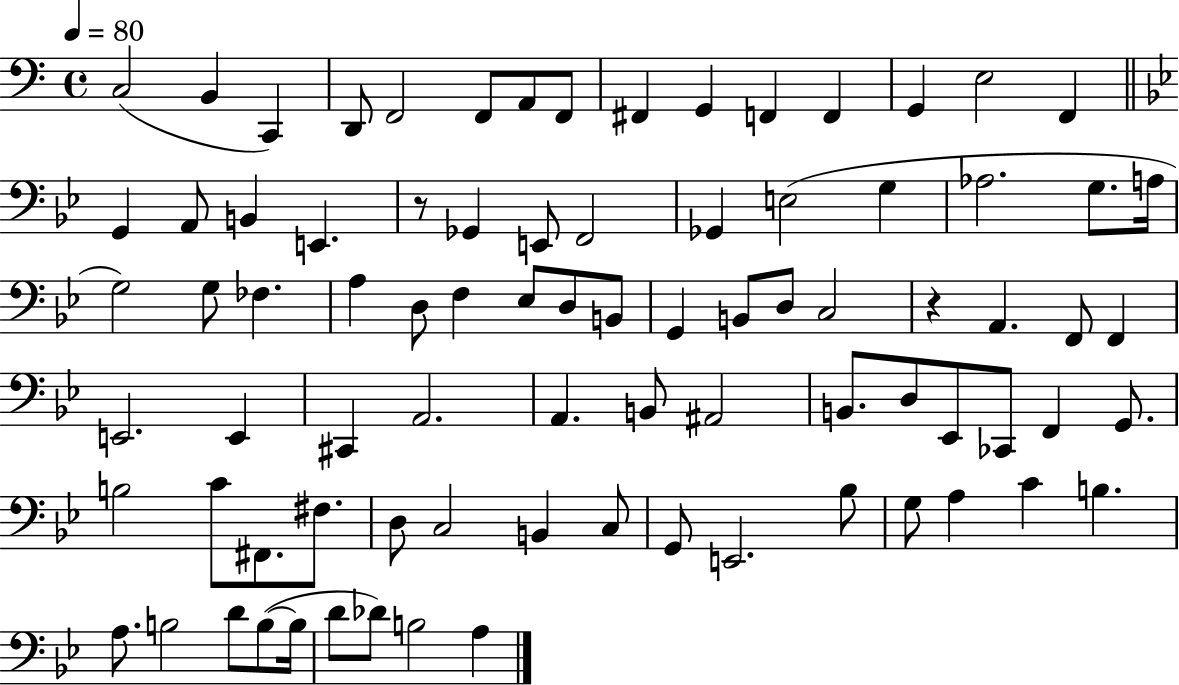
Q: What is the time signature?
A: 4/4